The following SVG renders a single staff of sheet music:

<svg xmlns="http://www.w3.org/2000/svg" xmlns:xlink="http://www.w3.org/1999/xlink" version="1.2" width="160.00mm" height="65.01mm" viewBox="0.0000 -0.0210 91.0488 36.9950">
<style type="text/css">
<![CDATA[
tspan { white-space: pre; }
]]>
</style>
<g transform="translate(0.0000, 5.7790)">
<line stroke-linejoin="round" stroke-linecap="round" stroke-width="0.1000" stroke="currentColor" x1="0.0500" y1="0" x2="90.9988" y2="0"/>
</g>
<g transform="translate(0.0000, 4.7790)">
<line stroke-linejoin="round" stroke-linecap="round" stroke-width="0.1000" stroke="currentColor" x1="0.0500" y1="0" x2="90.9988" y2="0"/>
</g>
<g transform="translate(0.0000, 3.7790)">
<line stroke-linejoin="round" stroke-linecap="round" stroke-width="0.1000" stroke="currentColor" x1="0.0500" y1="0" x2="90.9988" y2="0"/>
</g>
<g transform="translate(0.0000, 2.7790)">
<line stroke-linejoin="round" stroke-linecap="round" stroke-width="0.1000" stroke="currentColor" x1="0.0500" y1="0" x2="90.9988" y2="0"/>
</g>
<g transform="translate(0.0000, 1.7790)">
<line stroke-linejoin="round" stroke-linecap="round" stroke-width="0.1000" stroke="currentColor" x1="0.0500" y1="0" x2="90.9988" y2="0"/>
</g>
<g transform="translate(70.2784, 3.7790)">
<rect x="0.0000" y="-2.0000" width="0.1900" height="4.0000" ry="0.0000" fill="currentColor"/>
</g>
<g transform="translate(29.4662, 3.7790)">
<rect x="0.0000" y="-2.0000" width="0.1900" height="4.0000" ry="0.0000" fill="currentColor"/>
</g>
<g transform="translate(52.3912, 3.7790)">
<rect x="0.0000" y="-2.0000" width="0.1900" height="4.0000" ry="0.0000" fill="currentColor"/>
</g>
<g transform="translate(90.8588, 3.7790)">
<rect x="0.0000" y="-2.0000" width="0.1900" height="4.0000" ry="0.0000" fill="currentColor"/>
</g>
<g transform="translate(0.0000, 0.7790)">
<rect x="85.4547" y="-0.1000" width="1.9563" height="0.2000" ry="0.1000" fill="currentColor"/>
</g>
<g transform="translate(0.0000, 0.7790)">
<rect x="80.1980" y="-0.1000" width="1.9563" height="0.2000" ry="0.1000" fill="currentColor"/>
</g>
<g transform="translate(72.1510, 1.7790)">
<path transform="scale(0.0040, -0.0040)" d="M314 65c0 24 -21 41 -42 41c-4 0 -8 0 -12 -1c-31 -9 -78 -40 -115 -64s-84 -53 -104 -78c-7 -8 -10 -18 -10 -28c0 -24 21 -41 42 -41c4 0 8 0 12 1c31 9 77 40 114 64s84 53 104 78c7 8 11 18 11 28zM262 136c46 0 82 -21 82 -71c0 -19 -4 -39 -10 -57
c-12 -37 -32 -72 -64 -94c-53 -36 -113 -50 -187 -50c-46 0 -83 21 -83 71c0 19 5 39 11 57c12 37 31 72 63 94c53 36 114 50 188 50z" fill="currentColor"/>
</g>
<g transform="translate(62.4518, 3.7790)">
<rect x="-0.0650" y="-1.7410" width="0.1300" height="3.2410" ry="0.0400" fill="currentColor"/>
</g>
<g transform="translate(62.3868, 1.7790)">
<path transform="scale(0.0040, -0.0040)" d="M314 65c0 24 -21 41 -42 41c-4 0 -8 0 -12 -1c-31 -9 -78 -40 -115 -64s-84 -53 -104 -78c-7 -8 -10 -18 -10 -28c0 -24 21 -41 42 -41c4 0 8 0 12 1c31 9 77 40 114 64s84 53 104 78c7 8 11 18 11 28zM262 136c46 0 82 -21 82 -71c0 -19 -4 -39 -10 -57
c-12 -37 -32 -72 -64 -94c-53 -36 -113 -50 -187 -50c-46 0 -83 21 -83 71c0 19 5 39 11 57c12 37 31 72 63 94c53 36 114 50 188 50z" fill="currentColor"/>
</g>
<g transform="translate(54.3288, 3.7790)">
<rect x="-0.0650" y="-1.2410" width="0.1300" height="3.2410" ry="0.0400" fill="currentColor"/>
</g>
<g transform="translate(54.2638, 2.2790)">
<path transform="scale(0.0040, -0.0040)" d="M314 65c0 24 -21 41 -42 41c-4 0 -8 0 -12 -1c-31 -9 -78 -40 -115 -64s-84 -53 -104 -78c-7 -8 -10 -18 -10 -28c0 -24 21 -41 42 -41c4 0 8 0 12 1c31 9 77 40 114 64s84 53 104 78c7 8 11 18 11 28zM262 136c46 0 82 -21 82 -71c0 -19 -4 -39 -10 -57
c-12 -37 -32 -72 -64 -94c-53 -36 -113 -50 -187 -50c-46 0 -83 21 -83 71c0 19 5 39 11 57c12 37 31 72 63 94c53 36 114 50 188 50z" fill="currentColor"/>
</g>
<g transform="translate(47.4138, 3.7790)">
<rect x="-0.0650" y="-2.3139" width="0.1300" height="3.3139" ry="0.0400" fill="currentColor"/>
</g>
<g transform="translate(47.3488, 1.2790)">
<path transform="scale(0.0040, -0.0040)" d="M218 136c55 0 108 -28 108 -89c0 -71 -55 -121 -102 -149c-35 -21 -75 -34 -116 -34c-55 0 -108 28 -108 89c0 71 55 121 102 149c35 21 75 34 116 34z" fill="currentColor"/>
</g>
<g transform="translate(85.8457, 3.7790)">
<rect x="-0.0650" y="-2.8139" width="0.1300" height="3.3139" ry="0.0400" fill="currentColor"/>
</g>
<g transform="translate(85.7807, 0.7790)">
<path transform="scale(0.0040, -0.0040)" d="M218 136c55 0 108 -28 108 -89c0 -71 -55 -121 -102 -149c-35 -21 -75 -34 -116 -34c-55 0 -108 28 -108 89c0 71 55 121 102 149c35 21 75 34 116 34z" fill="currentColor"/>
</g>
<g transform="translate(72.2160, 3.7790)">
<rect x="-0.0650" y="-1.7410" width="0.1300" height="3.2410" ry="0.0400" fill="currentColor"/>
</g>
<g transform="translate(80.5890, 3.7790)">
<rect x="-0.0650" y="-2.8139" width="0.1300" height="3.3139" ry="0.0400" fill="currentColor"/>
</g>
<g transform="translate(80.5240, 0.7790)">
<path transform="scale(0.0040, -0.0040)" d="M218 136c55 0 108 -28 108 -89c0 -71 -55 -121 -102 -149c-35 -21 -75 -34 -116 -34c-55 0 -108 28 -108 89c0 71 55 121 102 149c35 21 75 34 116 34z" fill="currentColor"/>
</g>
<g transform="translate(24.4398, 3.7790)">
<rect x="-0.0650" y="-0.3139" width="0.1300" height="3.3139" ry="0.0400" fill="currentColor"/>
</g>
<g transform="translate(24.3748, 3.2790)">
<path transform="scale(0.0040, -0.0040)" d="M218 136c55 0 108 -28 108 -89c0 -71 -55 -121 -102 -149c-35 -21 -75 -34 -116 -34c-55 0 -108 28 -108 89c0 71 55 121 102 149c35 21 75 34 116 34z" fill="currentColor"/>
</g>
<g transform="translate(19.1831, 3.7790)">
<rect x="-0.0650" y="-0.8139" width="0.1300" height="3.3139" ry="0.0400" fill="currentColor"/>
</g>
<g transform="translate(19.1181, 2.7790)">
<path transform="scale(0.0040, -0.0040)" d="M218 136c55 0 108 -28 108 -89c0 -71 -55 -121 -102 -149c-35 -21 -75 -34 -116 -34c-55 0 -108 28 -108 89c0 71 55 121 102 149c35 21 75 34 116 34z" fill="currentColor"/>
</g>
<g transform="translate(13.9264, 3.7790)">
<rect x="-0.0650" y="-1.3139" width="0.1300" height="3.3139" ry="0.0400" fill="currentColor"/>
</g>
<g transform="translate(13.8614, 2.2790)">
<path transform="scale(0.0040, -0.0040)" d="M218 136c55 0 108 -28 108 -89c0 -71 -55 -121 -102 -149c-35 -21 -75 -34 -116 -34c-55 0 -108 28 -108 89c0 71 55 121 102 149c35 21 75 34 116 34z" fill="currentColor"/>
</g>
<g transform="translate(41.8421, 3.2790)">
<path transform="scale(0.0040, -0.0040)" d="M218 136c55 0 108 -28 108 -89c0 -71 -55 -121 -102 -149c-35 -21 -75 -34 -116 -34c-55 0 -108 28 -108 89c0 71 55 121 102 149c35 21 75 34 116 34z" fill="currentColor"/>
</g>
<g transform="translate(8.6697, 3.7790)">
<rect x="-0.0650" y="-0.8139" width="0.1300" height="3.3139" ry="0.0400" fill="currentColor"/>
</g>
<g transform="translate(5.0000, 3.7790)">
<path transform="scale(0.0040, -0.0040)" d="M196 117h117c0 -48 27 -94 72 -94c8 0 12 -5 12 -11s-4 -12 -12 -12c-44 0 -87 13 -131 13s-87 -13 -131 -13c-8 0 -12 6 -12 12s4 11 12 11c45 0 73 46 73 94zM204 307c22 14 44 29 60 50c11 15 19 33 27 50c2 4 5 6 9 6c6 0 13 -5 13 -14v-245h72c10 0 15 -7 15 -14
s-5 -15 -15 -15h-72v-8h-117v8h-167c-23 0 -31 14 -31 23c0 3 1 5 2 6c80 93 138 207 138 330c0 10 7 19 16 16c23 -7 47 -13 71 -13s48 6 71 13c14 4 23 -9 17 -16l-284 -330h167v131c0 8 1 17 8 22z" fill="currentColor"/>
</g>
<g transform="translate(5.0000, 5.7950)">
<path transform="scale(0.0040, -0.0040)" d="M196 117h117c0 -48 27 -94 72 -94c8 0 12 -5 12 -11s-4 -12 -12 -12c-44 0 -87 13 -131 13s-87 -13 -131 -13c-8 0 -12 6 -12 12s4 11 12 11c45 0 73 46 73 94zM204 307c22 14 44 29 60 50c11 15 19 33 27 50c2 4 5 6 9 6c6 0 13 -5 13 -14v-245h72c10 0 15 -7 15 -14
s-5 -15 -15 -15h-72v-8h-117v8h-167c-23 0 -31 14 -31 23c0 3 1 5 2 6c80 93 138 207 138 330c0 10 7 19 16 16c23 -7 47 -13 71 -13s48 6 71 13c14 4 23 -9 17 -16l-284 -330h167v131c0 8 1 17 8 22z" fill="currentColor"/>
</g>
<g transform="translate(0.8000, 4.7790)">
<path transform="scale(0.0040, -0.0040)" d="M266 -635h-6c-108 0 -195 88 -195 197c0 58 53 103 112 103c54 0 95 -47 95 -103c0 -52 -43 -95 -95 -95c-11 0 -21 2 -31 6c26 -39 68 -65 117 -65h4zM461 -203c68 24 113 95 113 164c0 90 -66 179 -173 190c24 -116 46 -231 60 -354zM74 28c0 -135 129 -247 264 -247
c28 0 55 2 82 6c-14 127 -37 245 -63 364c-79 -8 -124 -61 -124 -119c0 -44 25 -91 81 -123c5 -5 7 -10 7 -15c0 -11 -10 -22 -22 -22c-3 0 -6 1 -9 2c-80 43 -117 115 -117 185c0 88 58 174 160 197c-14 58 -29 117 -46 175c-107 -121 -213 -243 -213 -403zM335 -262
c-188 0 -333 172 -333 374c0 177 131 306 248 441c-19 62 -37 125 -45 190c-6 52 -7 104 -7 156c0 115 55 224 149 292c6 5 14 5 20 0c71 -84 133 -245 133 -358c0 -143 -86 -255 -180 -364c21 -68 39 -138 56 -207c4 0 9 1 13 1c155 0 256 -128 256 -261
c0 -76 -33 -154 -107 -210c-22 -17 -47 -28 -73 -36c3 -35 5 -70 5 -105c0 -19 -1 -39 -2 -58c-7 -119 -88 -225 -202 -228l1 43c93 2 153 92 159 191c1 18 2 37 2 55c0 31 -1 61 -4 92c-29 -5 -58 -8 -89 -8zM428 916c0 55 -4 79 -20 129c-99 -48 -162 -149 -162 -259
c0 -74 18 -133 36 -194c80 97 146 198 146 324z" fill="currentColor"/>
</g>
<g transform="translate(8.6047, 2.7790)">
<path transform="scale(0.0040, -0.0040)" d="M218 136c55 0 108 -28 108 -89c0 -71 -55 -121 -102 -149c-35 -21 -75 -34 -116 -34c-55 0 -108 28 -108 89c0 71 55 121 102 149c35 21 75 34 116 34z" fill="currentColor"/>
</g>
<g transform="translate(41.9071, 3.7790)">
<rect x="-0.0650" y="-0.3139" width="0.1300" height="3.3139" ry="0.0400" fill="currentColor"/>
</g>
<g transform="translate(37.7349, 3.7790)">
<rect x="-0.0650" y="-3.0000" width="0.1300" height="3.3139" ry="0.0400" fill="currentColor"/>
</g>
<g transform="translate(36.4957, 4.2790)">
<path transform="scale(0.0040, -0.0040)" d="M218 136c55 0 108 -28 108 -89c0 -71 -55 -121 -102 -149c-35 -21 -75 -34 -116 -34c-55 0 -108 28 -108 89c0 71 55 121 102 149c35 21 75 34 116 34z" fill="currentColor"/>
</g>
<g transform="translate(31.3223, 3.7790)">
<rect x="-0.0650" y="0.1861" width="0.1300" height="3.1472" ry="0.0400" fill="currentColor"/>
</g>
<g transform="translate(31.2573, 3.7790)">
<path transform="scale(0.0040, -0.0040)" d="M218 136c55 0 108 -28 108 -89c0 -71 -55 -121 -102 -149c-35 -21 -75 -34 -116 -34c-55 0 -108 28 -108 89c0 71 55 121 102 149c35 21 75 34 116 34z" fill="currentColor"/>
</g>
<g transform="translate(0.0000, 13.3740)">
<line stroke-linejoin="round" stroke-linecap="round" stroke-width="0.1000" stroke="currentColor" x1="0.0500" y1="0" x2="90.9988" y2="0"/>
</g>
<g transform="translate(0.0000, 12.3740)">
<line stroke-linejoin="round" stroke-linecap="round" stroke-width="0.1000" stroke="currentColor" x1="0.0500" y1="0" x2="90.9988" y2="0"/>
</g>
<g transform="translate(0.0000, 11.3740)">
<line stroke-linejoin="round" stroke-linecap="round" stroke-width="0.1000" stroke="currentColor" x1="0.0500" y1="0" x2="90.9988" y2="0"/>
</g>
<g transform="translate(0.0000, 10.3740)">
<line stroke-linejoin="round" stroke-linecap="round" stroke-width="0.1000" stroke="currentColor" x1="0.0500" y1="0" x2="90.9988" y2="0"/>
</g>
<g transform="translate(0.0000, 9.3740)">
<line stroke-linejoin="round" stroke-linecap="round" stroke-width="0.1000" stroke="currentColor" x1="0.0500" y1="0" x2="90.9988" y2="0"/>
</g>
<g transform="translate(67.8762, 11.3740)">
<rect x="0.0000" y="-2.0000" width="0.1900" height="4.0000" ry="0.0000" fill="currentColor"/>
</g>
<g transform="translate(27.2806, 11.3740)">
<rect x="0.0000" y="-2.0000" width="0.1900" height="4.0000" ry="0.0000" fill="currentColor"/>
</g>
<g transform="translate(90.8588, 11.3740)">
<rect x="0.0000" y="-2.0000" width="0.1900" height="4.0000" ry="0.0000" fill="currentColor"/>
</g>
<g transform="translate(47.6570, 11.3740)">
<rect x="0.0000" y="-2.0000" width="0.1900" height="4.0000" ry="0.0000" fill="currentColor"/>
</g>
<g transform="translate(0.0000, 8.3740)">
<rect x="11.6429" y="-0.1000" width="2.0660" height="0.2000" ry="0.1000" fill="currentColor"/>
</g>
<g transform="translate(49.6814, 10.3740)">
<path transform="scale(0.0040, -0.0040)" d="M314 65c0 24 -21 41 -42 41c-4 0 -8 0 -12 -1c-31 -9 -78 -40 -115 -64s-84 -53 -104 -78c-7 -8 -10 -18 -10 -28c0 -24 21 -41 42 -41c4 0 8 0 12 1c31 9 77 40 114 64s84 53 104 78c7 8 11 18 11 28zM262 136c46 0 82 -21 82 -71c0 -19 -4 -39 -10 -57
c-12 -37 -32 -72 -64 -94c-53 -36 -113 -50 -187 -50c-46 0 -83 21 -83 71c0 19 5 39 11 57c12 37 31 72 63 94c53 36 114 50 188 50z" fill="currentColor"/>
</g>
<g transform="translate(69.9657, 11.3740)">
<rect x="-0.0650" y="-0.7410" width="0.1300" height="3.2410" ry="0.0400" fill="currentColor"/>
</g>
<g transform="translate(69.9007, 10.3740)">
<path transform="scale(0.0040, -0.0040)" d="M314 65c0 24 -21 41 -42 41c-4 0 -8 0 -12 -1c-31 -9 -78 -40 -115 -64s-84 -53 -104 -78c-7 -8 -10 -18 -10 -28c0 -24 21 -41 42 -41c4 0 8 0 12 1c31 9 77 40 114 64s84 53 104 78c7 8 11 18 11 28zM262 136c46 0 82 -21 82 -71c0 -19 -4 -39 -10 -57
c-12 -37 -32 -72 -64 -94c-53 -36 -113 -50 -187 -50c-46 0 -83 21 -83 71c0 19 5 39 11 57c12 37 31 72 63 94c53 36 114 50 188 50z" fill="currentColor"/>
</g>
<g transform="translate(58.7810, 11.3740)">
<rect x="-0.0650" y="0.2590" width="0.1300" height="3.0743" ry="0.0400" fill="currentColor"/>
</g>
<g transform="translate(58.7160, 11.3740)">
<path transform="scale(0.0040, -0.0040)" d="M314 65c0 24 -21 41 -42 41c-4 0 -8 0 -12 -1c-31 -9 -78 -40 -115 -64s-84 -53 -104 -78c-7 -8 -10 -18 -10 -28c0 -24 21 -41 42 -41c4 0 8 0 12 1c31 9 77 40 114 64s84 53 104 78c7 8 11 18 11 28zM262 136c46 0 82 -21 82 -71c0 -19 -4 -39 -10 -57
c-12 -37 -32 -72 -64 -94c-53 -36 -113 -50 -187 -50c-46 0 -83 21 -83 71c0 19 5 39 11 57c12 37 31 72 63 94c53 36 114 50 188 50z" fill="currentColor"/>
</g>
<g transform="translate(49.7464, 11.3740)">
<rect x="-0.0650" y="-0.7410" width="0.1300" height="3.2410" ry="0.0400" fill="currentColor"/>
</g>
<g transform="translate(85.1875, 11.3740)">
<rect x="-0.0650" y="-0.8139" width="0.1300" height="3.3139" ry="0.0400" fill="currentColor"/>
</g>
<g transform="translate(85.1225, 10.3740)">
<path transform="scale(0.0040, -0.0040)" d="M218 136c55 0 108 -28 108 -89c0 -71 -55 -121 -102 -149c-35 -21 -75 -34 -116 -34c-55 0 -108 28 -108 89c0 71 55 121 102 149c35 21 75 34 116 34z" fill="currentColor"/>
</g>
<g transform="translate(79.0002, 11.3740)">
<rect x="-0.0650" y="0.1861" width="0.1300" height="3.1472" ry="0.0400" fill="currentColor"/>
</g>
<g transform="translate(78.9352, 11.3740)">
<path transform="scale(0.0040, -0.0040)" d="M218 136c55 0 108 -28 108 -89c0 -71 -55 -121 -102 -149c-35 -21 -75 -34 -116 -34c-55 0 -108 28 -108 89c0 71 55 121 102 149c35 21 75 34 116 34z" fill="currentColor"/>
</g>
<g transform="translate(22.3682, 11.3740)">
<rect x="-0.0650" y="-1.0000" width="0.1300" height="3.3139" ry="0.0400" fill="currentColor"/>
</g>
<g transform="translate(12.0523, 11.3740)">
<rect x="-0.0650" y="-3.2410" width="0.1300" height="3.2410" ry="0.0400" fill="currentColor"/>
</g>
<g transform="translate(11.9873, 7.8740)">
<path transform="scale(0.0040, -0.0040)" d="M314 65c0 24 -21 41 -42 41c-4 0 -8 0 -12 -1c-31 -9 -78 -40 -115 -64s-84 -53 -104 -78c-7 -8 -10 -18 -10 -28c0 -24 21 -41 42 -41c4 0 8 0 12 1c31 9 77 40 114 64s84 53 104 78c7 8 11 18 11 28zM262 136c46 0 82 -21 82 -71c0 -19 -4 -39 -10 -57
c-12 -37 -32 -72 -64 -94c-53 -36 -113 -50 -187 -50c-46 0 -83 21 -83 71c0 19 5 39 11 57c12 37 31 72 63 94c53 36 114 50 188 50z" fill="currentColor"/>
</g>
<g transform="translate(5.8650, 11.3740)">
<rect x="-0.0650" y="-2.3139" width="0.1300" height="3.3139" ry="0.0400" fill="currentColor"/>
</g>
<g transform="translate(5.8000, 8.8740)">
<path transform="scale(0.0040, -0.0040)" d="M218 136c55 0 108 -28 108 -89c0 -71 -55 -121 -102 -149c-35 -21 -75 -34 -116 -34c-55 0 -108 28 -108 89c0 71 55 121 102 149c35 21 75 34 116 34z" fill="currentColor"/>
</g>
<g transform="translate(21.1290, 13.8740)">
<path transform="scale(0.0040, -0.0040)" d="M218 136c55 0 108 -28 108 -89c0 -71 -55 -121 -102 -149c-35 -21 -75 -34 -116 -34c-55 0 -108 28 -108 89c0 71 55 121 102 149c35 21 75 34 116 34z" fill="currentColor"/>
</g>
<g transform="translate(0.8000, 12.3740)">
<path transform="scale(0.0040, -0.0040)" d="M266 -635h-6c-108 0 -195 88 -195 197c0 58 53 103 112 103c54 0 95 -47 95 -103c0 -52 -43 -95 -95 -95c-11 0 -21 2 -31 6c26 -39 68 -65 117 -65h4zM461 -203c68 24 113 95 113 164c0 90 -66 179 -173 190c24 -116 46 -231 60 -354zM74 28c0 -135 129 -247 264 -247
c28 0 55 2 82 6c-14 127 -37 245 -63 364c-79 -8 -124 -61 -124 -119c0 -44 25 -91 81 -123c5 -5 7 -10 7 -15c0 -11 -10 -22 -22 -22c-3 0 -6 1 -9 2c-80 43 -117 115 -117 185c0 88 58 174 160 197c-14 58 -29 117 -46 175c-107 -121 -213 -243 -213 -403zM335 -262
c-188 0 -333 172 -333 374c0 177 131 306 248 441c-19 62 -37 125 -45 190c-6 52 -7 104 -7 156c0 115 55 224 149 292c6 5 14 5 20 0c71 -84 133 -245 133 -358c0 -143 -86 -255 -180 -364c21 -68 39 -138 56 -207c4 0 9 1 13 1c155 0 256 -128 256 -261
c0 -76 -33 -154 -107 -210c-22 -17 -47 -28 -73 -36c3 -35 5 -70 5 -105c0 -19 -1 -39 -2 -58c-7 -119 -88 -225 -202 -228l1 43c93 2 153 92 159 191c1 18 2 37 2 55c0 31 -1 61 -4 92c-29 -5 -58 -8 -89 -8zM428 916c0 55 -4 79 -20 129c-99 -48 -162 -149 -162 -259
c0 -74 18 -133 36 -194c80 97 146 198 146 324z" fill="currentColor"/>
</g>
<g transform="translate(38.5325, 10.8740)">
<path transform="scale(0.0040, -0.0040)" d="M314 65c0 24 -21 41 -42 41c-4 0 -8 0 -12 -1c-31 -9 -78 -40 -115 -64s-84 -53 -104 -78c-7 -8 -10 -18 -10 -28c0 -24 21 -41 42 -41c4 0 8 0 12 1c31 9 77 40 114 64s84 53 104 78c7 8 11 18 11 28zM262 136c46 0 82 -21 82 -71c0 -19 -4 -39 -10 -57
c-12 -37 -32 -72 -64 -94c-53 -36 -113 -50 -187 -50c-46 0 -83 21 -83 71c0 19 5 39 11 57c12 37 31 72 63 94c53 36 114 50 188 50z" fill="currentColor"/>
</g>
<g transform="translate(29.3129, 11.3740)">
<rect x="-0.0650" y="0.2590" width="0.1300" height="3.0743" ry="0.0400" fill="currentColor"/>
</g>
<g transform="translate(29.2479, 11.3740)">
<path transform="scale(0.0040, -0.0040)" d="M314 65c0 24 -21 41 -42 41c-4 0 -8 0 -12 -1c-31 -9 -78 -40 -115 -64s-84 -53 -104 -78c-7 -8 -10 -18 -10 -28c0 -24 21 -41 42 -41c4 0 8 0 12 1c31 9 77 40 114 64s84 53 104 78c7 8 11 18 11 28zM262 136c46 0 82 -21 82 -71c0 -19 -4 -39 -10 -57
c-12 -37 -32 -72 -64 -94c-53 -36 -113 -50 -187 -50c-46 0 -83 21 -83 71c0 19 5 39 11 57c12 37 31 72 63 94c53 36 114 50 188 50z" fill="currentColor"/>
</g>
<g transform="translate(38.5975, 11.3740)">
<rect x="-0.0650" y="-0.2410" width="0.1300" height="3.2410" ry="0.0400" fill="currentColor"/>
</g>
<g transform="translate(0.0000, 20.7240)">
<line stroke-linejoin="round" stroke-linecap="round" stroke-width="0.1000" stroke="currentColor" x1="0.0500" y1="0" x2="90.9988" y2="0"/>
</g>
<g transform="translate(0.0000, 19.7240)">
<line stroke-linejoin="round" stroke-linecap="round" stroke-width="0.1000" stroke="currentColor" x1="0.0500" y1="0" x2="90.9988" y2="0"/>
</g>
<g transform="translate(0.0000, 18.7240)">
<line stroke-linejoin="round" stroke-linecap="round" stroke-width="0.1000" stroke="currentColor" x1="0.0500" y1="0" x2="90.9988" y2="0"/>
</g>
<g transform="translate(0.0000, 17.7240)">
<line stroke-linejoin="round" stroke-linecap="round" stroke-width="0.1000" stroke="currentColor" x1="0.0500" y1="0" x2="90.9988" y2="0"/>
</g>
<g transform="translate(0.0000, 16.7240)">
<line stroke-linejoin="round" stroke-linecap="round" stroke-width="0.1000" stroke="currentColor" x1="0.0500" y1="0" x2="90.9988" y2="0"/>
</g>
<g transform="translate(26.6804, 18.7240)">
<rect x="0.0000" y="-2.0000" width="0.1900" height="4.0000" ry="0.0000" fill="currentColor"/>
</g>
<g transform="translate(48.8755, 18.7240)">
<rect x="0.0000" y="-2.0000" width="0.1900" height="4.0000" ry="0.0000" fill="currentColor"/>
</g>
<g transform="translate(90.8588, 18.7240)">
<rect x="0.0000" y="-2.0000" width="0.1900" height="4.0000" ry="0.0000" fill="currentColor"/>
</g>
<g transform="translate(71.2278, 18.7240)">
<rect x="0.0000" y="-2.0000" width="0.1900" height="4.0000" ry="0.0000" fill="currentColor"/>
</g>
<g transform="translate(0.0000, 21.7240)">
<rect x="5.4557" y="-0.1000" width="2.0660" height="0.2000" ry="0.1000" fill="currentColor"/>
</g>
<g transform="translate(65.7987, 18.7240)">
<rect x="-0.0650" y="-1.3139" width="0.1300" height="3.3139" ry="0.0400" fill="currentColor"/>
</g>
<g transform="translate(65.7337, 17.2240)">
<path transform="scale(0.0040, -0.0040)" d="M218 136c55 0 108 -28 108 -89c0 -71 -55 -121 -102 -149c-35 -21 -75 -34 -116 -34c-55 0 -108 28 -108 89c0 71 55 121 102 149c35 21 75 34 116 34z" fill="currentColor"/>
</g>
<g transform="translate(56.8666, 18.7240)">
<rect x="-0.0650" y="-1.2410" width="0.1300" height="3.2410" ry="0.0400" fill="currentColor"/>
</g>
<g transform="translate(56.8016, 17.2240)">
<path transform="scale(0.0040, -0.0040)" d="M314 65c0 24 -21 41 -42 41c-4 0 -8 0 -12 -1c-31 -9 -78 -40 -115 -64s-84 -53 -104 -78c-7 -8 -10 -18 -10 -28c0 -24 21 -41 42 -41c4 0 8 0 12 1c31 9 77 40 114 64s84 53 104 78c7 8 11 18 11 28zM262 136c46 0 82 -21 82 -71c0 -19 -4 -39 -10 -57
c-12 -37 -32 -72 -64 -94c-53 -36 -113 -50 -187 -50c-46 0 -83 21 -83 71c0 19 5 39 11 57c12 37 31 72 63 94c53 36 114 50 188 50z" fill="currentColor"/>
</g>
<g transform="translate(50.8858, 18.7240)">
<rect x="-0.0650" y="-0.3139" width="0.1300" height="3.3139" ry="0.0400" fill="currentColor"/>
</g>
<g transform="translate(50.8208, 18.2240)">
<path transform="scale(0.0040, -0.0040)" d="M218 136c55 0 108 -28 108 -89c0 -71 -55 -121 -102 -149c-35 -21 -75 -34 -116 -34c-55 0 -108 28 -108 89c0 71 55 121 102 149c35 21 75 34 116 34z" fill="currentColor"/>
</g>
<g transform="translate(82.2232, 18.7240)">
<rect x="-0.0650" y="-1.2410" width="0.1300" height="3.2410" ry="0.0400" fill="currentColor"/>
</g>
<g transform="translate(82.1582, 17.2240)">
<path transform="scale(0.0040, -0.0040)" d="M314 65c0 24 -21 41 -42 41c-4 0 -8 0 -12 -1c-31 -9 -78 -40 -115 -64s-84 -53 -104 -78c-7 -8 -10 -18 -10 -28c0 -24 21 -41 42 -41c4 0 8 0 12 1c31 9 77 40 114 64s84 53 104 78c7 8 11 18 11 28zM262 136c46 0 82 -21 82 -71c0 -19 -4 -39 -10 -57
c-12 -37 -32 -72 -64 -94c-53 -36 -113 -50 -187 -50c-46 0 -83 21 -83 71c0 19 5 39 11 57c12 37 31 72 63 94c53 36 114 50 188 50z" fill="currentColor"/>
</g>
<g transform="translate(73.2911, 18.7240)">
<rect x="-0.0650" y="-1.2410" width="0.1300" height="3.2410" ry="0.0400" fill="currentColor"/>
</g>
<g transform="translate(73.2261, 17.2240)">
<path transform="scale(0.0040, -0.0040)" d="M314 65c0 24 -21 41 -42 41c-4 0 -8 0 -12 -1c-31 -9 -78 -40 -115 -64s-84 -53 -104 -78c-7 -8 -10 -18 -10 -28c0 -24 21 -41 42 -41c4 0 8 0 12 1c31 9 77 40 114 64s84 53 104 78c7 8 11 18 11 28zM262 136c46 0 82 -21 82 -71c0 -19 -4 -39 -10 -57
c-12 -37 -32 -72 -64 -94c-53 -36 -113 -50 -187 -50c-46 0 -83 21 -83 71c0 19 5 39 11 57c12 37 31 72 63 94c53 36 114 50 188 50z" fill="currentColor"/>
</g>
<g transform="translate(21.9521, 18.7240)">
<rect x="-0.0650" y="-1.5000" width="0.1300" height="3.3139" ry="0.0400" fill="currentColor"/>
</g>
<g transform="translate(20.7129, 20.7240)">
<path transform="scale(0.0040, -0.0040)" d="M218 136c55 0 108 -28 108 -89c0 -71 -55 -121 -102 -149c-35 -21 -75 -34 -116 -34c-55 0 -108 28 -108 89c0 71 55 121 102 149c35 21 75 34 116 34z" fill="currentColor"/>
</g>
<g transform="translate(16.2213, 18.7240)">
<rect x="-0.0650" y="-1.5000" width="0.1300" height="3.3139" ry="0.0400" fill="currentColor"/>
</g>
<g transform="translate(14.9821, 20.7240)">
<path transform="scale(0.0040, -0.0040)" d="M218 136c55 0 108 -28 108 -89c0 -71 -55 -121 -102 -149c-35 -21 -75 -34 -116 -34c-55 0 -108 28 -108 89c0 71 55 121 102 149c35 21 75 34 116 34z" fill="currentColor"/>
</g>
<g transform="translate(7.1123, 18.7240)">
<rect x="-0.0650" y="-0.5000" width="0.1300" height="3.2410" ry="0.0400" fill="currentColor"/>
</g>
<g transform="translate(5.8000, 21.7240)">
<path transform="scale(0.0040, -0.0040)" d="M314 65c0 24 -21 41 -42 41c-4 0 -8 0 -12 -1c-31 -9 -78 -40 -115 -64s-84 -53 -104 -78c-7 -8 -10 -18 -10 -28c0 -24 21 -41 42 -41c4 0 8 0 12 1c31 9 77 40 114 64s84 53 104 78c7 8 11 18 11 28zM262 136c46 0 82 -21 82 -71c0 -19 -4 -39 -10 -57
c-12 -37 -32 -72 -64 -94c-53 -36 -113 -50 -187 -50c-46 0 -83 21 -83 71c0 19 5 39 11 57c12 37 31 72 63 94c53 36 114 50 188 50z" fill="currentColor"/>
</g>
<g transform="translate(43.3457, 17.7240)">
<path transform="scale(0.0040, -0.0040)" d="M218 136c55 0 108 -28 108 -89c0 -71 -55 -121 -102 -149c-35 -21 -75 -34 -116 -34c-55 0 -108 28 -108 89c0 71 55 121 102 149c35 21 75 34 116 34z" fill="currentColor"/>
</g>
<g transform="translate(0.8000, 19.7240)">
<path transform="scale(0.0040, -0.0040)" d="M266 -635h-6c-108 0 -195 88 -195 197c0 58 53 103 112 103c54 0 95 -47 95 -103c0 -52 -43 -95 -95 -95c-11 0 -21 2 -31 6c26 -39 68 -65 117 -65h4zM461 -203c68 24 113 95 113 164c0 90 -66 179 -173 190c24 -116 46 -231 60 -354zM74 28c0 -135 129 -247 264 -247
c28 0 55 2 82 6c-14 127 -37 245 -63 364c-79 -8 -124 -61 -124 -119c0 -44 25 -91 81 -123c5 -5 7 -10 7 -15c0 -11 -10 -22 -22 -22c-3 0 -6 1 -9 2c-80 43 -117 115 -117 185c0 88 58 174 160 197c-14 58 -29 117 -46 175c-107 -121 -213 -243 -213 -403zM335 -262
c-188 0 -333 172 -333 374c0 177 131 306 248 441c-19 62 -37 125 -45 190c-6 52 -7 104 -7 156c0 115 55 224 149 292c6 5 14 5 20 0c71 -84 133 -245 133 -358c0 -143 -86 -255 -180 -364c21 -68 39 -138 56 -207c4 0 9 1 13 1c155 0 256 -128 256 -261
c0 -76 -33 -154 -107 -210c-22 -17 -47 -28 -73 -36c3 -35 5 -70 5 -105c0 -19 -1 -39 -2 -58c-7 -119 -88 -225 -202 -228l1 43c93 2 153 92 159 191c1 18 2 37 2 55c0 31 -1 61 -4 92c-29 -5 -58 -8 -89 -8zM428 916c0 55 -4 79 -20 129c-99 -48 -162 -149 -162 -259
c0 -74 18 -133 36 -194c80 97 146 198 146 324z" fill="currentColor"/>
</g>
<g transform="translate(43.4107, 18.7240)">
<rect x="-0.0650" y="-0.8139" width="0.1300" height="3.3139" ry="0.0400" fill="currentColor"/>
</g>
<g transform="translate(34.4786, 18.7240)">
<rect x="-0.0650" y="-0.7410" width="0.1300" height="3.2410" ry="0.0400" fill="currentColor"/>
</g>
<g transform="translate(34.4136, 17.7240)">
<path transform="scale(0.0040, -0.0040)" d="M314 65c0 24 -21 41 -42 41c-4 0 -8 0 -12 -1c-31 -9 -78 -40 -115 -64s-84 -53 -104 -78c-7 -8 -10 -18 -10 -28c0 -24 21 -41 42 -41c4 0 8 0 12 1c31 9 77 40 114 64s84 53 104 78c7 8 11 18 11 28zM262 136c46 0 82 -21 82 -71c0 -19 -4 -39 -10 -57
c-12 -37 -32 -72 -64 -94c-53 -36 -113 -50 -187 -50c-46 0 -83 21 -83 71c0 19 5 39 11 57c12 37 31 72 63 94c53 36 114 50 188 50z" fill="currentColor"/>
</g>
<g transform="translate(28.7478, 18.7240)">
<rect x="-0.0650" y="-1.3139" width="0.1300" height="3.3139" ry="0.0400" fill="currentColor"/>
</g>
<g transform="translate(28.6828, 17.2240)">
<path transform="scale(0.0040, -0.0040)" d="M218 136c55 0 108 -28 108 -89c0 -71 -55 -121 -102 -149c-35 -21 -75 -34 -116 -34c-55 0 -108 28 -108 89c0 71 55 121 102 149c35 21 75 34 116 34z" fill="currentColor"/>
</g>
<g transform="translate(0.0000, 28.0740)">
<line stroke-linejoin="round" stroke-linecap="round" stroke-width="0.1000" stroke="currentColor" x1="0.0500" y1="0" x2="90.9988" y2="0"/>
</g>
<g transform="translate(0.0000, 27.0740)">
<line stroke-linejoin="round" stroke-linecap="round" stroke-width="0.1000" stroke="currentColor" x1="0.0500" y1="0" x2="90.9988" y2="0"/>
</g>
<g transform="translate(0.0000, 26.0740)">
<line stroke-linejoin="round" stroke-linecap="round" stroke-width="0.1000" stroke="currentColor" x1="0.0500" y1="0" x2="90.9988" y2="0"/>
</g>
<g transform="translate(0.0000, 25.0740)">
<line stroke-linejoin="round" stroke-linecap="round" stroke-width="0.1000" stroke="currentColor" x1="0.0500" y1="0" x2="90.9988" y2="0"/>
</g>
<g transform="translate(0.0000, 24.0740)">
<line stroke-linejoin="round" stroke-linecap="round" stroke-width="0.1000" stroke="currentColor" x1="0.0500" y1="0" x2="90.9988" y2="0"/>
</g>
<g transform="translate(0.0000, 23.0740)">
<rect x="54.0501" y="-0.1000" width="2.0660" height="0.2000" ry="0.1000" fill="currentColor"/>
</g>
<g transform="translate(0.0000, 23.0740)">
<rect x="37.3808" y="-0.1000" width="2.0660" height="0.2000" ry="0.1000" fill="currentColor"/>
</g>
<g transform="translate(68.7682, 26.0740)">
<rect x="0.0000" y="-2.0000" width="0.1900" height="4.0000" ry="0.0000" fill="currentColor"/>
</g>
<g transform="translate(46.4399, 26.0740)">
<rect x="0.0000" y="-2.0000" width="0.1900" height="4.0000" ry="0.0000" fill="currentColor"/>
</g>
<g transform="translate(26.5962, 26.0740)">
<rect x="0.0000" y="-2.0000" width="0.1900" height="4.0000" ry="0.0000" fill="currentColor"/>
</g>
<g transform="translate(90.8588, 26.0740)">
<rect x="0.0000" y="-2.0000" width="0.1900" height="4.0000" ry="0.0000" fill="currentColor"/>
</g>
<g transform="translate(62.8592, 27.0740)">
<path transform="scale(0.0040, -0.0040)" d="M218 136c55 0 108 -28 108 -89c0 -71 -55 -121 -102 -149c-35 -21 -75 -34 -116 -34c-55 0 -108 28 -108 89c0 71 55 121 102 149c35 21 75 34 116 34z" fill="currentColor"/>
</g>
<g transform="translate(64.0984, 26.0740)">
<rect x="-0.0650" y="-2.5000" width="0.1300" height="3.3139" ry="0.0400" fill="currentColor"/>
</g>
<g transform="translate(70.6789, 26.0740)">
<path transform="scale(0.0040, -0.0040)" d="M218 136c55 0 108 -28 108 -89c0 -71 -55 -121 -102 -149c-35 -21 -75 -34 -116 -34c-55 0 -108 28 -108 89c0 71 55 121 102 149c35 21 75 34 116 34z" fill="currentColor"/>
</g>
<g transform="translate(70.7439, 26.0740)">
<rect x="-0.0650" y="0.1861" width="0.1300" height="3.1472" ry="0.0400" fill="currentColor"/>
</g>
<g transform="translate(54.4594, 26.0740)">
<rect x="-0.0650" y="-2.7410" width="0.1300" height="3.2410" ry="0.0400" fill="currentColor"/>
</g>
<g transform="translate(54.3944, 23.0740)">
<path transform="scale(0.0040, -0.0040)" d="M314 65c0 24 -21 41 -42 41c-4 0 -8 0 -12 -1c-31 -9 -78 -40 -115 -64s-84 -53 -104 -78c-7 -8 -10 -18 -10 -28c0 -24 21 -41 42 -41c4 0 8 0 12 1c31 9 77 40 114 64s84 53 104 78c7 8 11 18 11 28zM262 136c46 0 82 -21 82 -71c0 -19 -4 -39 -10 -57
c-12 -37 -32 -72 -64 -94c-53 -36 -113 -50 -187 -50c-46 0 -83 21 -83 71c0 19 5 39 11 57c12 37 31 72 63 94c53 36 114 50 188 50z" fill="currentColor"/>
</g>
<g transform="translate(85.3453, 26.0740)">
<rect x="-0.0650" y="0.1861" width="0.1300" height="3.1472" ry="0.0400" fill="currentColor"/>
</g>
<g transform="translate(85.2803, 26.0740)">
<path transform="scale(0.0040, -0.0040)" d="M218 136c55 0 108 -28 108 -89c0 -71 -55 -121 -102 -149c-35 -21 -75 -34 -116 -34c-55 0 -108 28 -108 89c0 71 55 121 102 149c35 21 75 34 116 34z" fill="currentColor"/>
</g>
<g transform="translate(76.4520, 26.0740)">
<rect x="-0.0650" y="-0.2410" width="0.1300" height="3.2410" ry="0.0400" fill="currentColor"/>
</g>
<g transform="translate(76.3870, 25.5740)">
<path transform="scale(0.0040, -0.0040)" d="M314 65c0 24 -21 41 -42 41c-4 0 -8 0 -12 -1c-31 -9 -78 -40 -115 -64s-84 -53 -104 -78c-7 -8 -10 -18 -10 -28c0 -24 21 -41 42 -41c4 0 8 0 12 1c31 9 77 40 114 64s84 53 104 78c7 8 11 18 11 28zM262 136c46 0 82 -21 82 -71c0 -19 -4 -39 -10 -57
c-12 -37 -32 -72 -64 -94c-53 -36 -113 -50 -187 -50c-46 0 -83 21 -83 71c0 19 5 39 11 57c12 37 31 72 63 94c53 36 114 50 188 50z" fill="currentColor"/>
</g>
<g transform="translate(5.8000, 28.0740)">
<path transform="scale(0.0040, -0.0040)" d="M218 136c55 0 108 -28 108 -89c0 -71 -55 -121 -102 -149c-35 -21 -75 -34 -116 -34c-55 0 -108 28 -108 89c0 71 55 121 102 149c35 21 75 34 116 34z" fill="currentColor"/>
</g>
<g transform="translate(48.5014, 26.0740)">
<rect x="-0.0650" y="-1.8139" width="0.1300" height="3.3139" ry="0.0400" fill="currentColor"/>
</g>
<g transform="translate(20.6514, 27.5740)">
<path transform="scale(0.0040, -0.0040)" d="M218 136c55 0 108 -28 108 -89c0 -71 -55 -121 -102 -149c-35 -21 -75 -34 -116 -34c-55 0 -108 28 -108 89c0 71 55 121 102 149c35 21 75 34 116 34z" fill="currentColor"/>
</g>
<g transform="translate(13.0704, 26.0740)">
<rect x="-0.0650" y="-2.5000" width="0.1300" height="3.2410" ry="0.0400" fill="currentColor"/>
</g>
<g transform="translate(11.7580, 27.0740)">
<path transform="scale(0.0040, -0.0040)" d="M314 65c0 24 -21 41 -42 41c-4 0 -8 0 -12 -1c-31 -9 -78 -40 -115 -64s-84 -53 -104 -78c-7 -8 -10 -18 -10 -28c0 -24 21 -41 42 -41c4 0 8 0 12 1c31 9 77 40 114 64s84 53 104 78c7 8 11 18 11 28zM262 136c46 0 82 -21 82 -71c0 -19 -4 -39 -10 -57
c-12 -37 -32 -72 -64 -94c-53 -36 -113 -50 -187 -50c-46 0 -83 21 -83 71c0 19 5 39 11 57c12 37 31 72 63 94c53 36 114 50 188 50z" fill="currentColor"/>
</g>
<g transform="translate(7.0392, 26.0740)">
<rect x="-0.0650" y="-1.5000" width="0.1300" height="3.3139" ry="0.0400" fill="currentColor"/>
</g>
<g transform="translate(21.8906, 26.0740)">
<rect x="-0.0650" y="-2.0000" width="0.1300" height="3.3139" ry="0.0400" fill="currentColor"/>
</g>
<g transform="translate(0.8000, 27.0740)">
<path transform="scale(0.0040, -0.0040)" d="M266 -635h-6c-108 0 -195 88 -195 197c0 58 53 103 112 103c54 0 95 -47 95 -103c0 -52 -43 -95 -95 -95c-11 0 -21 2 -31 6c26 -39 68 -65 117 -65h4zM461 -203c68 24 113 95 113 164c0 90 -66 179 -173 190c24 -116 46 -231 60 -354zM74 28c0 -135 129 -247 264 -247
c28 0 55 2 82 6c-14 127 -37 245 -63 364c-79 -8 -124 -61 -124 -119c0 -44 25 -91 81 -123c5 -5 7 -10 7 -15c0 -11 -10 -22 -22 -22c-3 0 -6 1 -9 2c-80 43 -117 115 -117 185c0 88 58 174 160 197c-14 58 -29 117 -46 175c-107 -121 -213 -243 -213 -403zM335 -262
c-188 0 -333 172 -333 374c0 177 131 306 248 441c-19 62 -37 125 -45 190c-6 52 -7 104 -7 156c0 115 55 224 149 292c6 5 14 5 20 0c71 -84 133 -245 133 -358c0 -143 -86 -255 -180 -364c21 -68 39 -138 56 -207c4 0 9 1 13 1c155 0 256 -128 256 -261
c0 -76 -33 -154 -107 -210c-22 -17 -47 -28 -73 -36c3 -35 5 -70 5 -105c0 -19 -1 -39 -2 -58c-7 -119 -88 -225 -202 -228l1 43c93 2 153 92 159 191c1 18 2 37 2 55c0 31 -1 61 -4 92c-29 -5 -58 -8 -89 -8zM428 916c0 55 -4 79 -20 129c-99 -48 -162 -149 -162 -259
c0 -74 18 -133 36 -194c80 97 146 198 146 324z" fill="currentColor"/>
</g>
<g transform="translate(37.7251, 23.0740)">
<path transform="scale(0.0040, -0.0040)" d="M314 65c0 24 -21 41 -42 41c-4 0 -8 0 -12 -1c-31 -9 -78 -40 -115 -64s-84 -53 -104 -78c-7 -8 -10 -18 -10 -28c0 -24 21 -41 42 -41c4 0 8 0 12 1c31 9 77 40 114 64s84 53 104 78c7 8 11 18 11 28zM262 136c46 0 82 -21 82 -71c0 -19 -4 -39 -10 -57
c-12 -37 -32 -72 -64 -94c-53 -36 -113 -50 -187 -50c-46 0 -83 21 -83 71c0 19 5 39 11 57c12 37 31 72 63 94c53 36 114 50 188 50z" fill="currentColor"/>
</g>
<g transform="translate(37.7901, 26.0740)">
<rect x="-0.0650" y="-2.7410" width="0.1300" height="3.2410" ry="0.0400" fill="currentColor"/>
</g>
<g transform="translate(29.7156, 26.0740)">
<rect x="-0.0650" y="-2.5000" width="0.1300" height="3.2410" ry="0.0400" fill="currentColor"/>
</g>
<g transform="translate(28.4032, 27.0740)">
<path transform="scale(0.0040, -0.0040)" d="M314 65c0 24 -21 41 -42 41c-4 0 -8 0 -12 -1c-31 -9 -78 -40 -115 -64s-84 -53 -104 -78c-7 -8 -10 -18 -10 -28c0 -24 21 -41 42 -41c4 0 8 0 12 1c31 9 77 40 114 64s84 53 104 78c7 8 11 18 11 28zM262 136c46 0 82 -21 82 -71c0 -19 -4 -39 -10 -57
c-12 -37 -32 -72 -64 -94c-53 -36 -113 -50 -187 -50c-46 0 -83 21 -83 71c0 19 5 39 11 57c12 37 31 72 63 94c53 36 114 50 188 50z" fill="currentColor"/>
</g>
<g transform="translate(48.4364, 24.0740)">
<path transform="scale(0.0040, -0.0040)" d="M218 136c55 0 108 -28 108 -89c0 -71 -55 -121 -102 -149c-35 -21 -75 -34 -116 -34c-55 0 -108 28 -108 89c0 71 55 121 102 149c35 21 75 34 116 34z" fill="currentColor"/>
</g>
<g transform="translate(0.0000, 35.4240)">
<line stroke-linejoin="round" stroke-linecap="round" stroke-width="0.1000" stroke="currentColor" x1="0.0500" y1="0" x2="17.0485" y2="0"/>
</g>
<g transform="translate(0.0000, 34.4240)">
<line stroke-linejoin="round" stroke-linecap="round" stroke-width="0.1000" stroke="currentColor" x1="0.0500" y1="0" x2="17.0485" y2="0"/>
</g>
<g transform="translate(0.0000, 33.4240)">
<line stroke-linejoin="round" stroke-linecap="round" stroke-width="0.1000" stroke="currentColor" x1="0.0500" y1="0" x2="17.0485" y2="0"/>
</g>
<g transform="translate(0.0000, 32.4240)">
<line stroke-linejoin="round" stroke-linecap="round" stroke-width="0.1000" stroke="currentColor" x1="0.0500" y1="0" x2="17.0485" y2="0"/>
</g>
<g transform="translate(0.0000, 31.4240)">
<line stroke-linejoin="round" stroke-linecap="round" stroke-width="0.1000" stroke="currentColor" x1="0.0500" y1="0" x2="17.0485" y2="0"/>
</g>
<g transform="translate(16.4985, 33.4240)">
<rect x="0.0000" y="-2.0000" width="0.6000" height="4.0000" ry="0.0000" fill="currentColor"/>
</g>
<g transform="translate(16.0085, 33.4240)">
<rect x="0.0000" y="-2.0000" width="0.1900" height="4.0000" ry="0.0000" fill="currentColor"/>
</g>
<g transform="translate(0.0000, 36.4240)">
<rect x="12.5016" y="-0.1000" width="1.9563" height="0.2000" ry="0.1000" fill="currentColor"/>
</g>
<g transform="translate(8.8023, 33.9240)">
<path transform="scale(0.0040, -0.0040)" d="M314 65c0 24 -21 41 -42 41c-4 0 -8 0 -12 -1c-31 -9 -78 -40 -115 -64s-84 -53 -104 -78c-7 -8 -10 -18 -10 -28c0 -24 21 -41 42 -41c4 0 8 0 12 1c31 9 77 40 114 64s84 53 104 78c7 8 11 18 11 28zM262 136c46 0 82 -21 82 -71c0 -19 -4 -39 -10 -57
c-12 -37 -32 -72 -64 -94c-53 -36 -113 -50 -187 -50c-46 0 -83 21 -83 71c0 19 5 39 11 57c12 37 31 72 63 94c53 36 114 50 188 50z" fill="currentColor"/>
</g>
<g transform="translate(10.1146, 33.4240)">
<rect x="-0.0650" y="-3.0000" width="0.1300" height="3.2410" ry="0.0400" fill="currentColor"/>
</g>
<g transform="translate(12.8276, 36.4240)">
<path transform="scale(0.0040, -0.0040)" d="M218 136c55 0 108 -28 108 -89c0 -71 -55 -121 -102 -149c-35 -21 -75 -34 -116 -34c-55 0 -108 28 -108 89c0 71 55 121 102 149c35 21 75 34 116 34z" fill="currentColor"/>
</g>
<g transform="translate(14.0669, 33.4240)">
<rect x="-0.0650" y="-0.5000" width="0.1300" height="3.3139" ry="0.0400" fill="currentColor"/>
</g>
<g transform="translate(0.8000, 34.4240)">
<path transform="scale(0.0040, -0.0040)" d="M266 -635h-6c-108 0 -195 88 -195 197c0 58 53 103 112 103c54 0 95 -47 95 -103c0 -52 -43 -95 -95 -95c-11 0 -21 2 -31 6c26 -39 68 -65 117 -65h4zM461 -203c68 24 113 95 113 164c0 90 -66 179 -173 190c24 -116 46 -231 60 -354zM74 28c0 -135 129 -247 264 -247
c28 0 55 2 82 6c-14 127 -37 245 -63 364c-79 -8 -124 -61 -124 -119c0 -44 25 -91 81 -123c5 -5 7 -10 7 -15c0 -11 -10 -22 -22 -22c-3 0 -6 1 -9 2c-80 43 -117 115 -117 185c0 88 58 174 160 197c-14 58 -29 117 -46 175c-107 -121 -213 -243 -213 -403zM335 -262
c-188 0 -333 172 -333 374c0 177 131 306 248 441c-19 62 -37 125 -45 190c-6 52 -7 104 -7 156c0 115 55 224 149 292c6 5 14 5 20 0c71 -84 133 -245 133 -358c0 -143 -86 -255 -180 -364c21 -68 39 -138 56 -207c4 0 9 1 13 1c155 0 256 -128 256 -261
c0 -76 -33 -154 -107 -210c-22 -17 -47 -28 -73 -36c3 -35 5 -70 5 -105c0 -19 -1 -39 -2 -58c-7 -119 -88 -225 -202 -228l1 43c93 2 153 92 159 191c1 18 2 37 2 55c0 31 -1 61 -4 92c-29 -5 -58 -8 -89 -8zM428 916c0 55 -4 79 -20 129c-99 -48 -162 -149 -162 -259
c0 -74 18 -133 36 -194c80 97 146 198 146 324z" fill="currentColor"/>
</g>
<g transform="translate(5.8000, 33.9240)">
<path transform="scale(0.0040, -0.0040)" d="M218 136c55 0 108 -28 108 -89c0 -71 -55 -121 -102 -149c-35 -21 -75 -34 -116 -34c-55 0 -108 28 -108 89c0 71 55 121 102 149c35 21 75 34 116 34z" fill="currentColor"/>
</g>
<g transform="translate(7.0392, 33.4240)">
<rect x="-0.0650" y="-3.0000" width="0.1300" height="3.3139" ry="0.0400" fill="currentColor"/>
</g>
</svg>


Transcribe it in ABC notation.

X:1
T:
M:4/4
L:1/8
K:C
d2 e2 d2 c2 | B2 A2 c2 g2 | e4 f4 | f4 a2 a2 |
g2 b4 D2 | B4 c4 | d4 B4 | d4 B2 d2 |
C4 E2 E2 | e2 d4 d2 | c2 e4 e2 | e4 e4 |
E2 G4 F2 | G4 a4 | f2 a4 G2 | B2 c4 B2 |
A2 A4 C2 |]